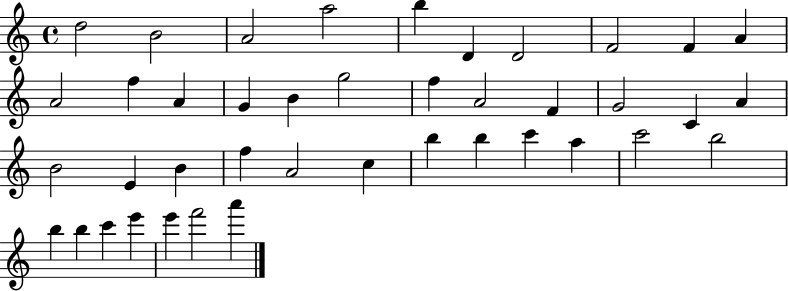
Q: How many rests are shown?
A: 0